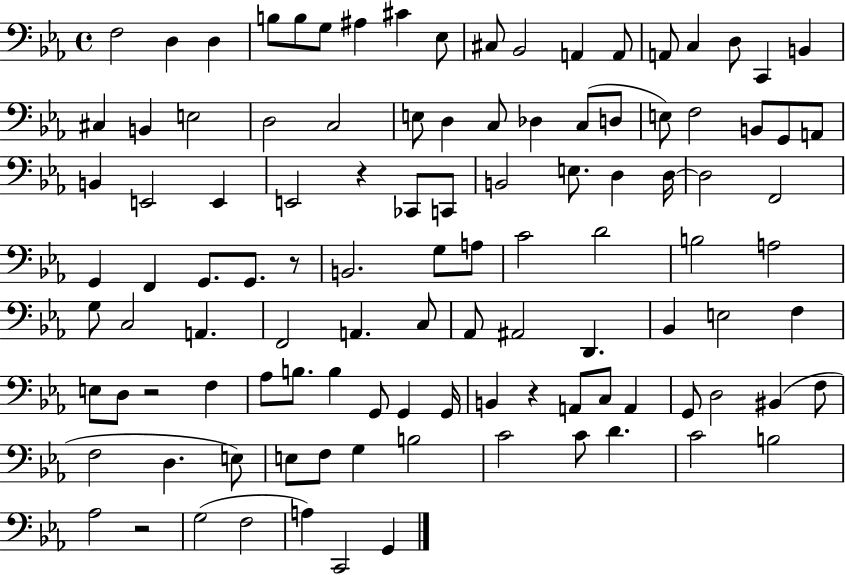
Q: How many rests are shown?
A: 5